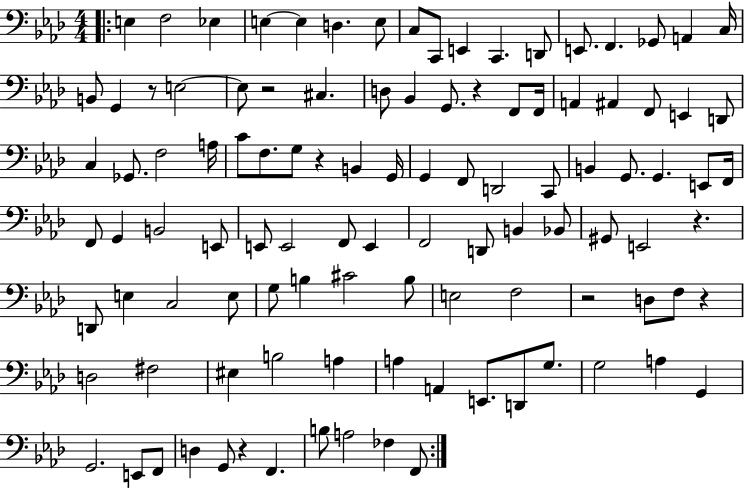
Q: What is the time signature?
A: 4/4